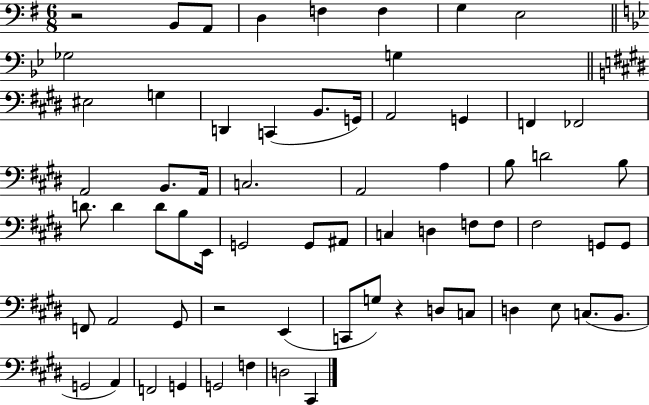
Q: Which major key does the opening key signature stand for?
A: G major